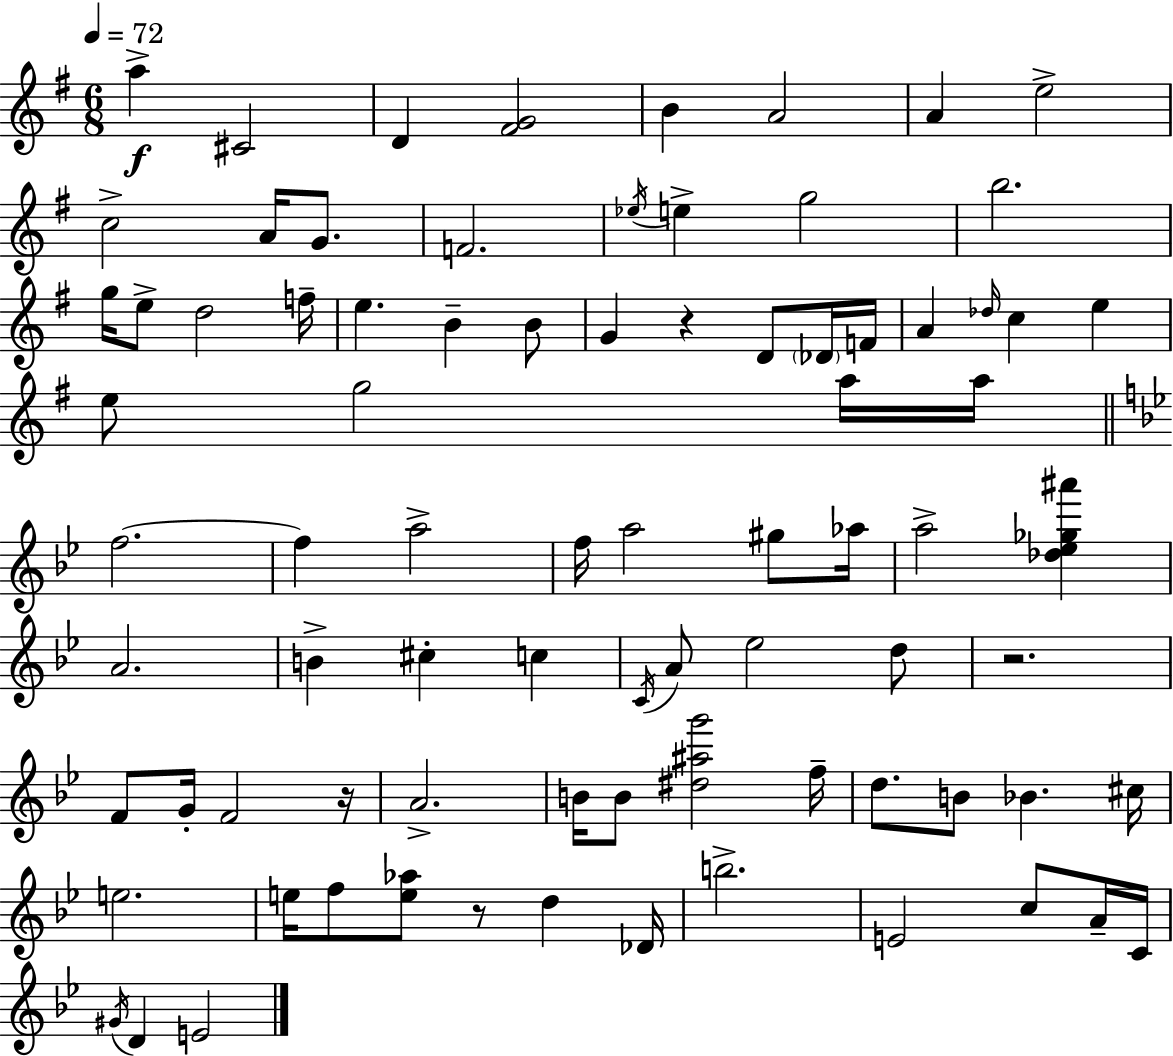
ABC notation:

X:1
T:
M:6/8
L:1/8
Q:1/4=72
K:G
!f!!accent!a2 ^C4 | D2 [FG]4 | B2 A4 | A2 !accent!e4 |
!accent!c4 A/2 G3/2 | =F6 | {/_e/2} !accent!=e2 g4 | b6 |
g/2 !accent!e d4 !tenuto!=f/2 | e3 !tenuto!B2 B | G2 z2 D _D/2 =F/2 | A2 {_d/2} c2 e2 |
e g4 a/2 a/2 ||
K:Bb
f6- | f2 !accent!a4 | f/2 a4 ^g _a/2 | !accent!a4 [_de_g^a']2 |
A6 | !accent!=B2 .^c2 =c2 | {/C/2} A e4 d | z6 |
F .G/2 F4 z/2 | !accent!A6 | =B/2 =B [^d^ag']4 !tenuto!f/2 | d3/2 =B _B3 ^c/2 |
=e6 | =e/2 f [=e_a] z d2 _D/2 | !accent!=b6 | =E4 c !tenuto!A/2 C/2 |
{/^G/2} D2 =E4 |]